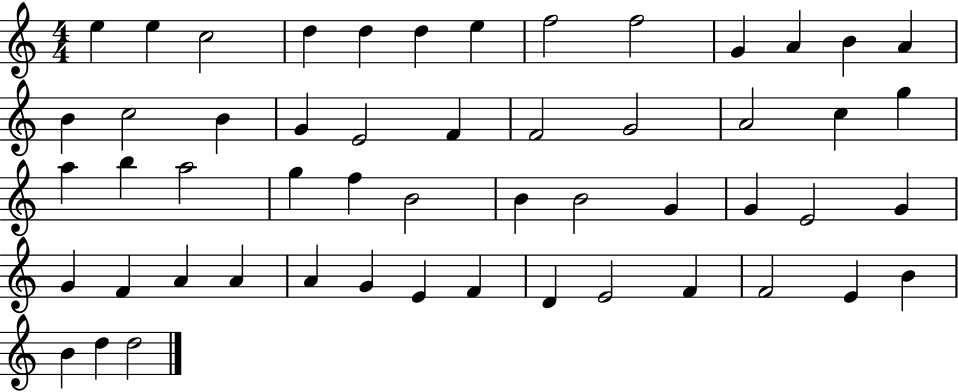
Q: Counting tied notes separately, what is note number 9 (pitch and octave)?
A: F5